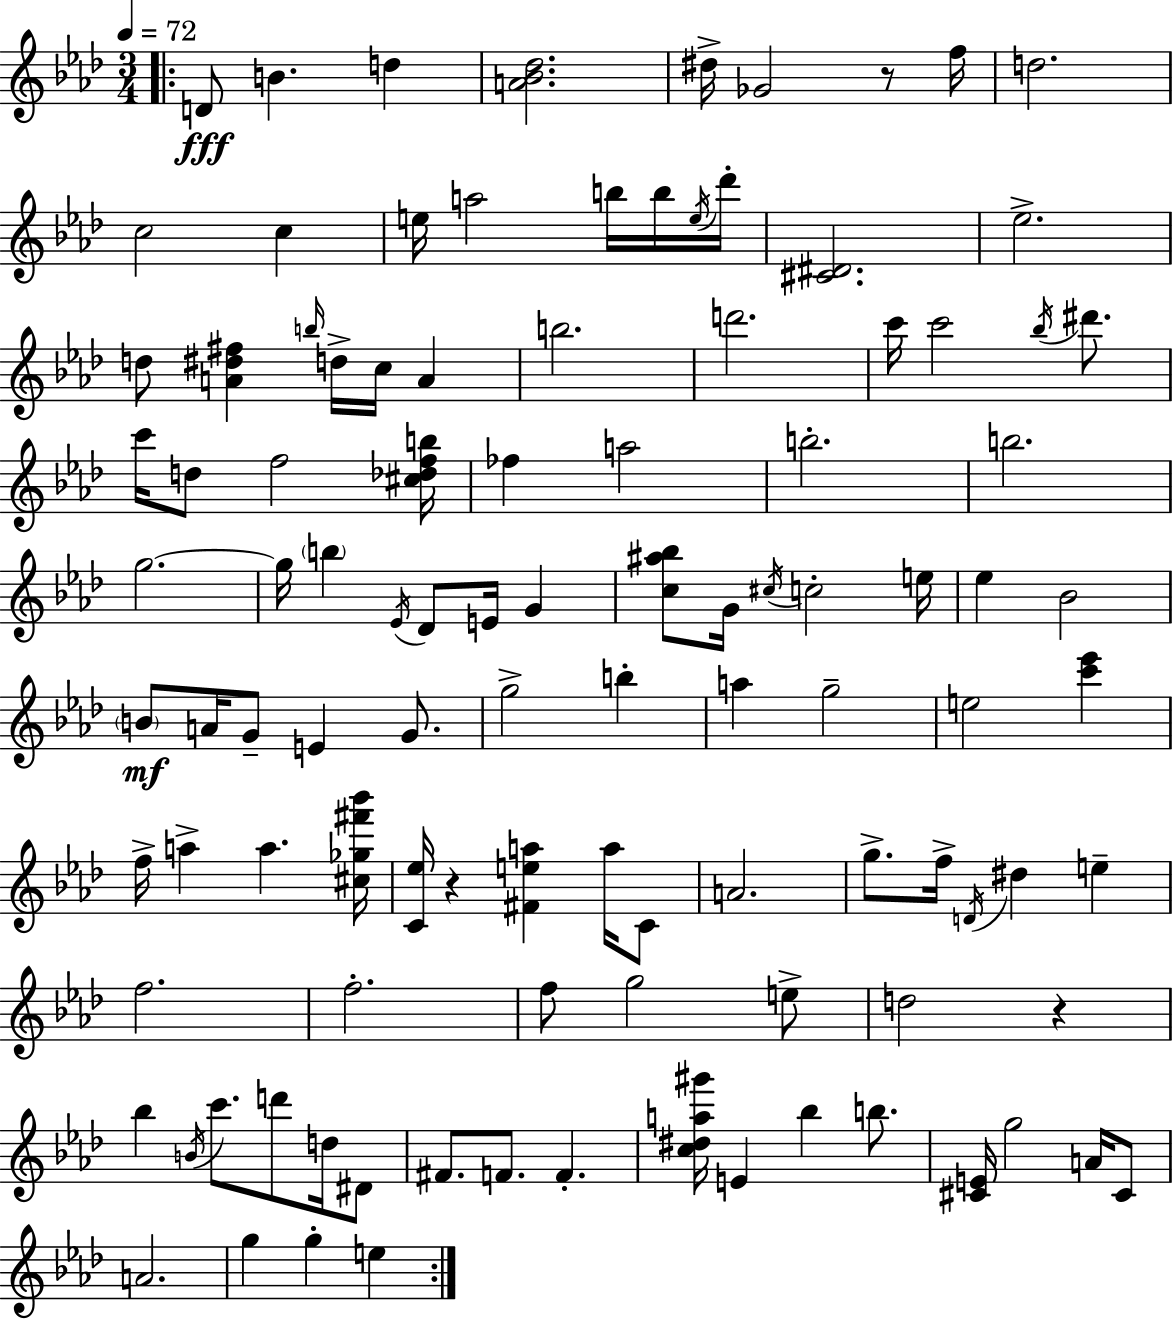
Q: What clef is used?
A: treble